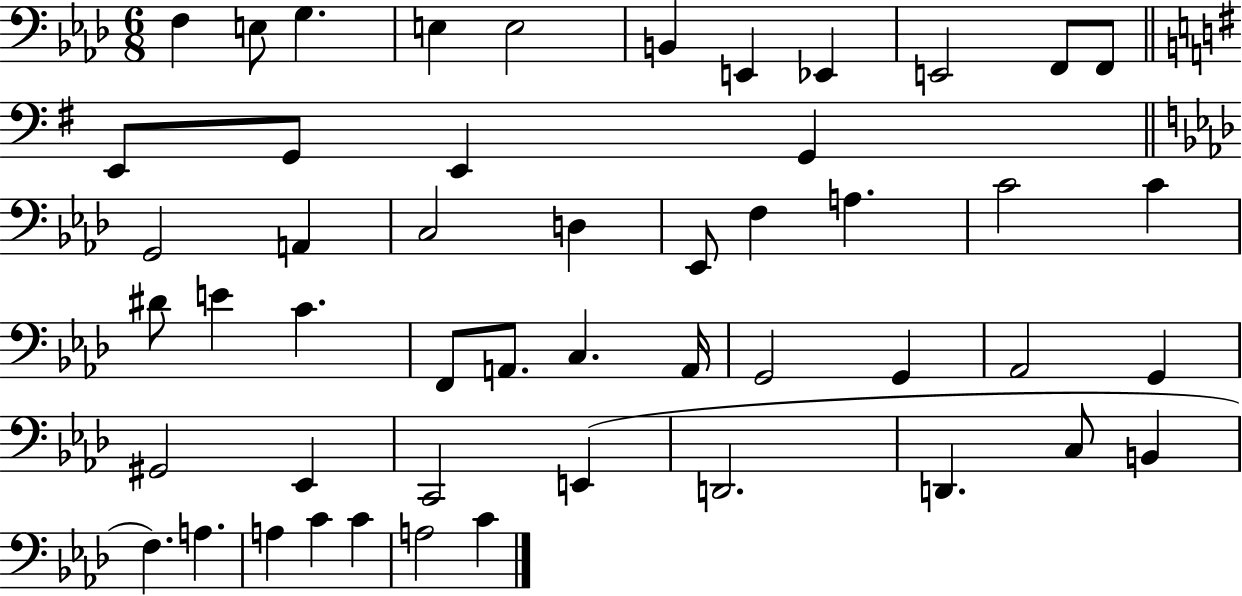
{
  \clef bass
  \numericTimeSignature
  \time 6/8
  \key aes \major
  f4 e8 g4. | e4 e2 | b,4 e,4 ees,4 | e,2 f,8 f,8 | \break \bar "||" \break \key g \major e,8 g,8 e,4 g,4 | \bar "||" \break \key aes \major g,2 a,4 | c2 d4 | ees,8 f4 a4. | c'2 c'4 | \break dis'8 e'4 c'4. | f,8 a,8. c4. a,16 | g,2 g,4 | aes,2 g,4 | \break gis,2 ees,4 | c,2 e,4( | d,2. | d,4. c8 b,4 | \break f4.) a4. | a4 c'4 c'4 | a2 c'4 | \bar "|."
}